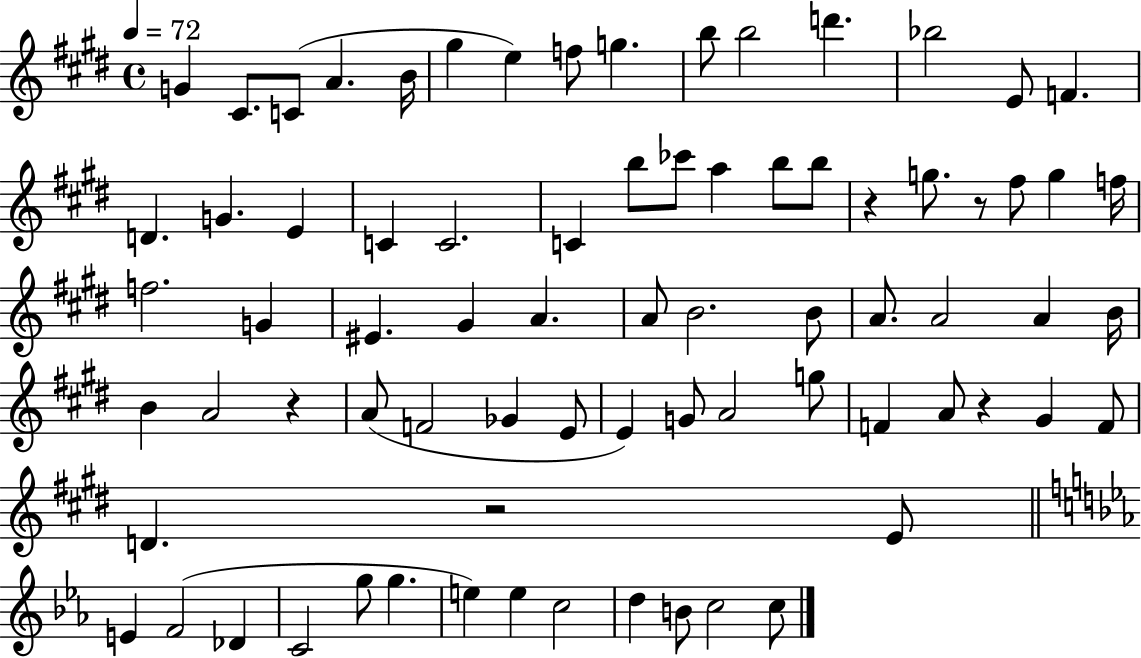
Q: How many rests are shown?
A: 5